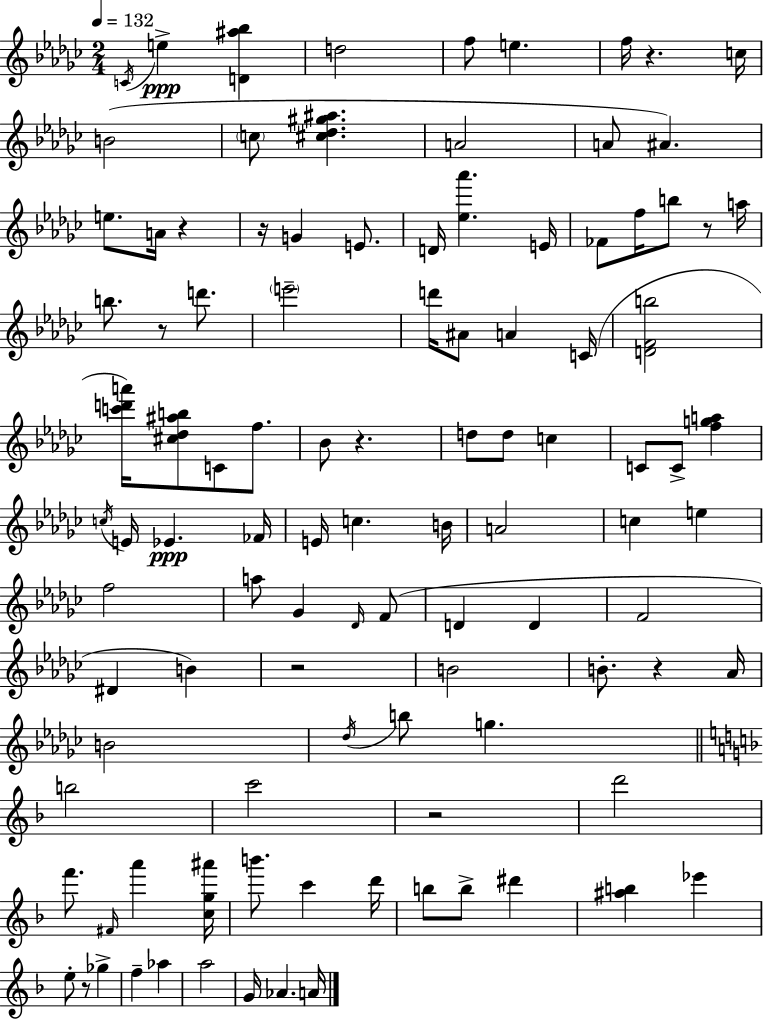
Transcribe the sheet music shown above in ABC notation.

X:1
T:
M:2/4
L:1/8
Q:1/4=132
K:Ebm
{/=C/2} !ppp!!accent!=e2 [=D^ab]2 | =d4 | f =e3 | f/2 z3 =c/2 |
(=B4 | =c [^cd^g^a]3 | =A4 | =A ^A3) |
=e3/2 =A/2 z2 | z/2 =G2 =E3/2 | =D/2 [ea']3 =E/2 | _F =f/2 =b z =a/2 |
=b3/2 z =d'3/2 | !tenuto!=e'4 | =d'/2 ^A =A2 (=C/2 | [=DF=b]4 |
[=c'=d'=a']/2) [^c_d^a=b] =C f3/2 | B z3 | =d =d =c2 | =C !accent!=C [f=g=a]2 |
{/=c/2} =E/2 !ppp!_E3 _F/2 | =E/2 =c3 =B/2 | =A4 | =c2 =e2 |
f4 | =a G2 {D/2} (F | =D2 =D2 | F4 |
^D2 =B2) | z4 | =B4 | .=B3/2 z2 A/2 |
=B4 | {/d/2} =b =g3 ||
K:Dm
=b4 | c'4 | z4 | d'4 |
f'3/2 {^F/2} a'2 [cg^a']/2 | =b'3/2 c'2 d'/2 | =b !accent!=b ^d'2 | [^a=b]2 _e'2 |
.e z !accent!_g2 | !tenuto!f2 _a2 | a4 | G/2 _A3 =A/2 |]